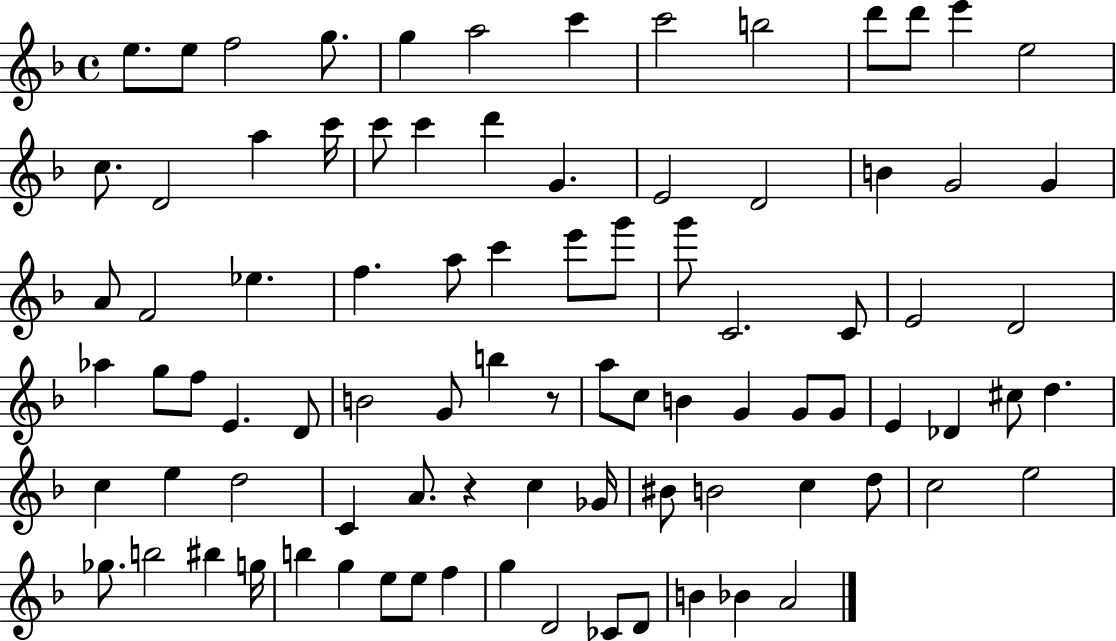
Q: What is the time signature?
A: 4/4